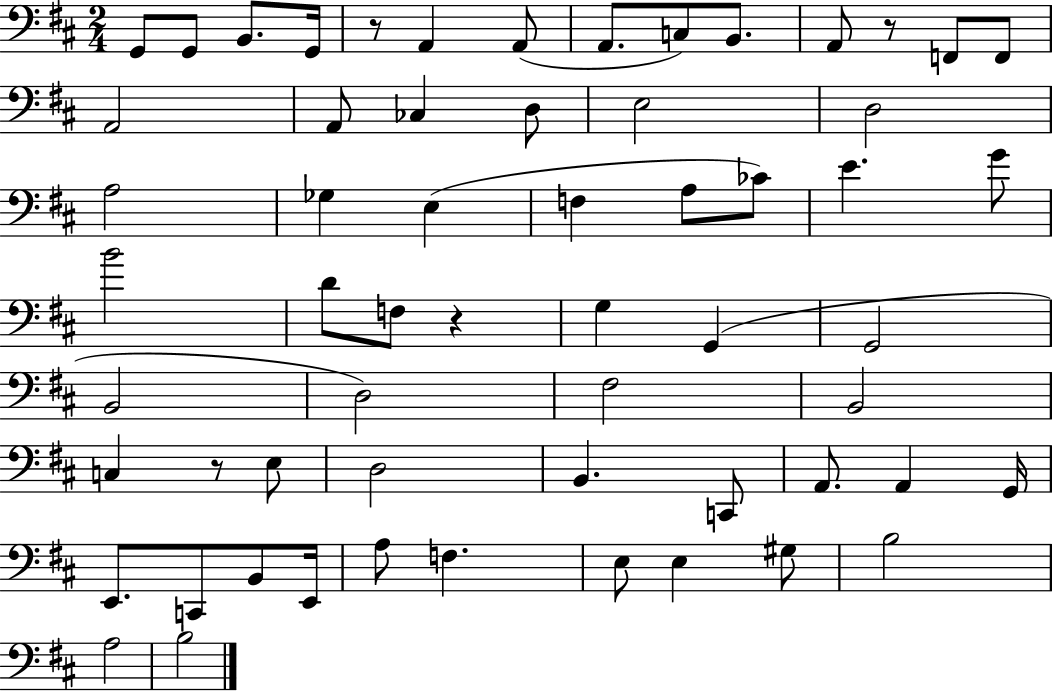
X:1
T:
M:2/4
L:1/8
K:D clef=bass
G,, G,, B,,3/2 G,,/2 | z A,,2 (A,, | A,,3/2 =C,) B,,3/2 | A,, z =F,, =F,, |
A,,4 | A,, _C,2 D, | E,4 | D,4 |
A,4 | _G,2 (E,2 | =F,2 A, _C) | E3 G |
B4 | D =F, z2 | G,2 (G,,2 | G,,4 |
B,,4 | D,4) | F,4 | B,,4 |
=C,2 z E, | D,4 | B,,3 =C,, | A,,3/2 A,,2 G,,/2 |
E,,3/2 =C,, B,, E,,/2 | A, =F,3 | E, E,2 ^G, | B,4 |
A,4 | B,4 |]